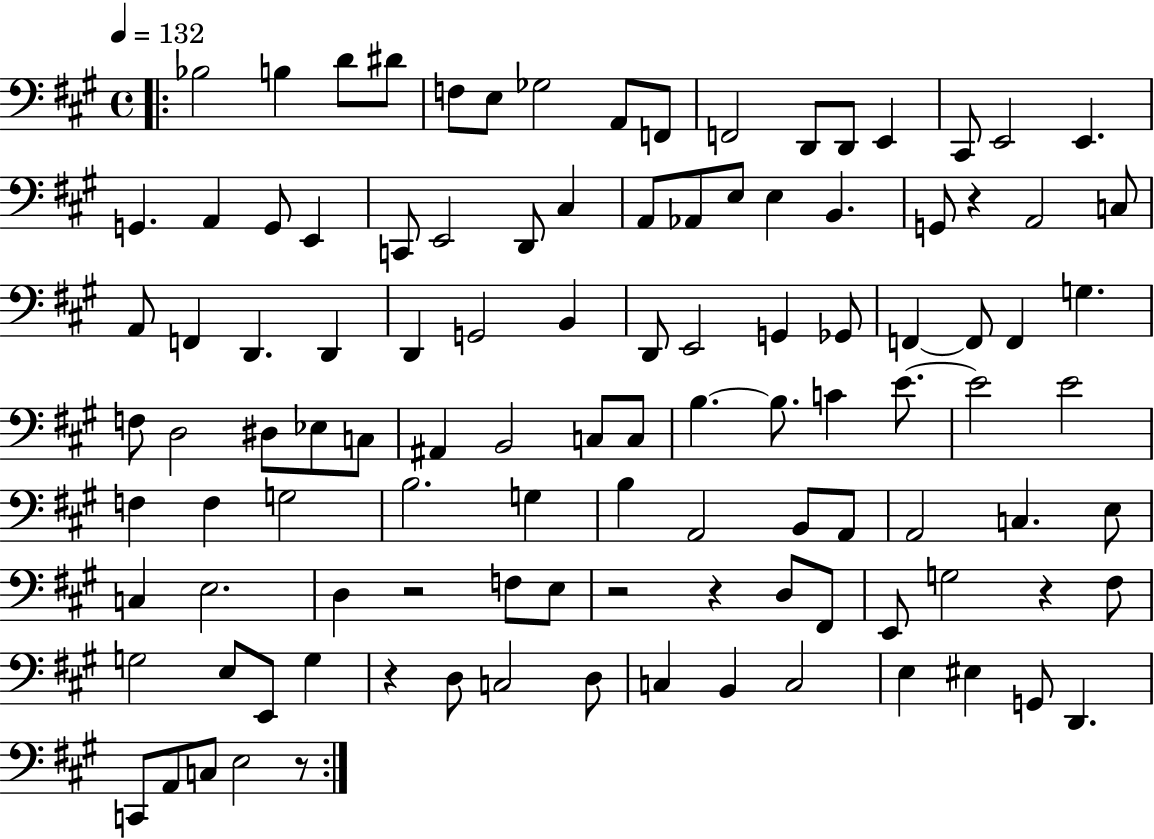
X:1
T:
M:C
L:1/8
Q:1/4=132
K:A clef=bass
|: _B,4 =B,2 D ^D | =F, E, _G,4 A,, =F,, | =F,,4 D,, D,, E,,2 | C,, E,,4 E,,3 |
=G,,3 A,,2 =G,, E,,2 | =C,, E,,4 D,, ^C,2 | A,, _A,, E, E,2 B,,3 | =G,, z2 A,,4 =C, |
A,, =F,,2 D,,3 D,,2 | D,,2 =G,,4 B,,2 | D,, E,,4 =G,,2 _G,, | =F,,2- =F,, =F,,2 =G,3 |
=F, D,4 ^D, _E, =C, | ^A,,2 B,,4 =C, =C, | B,3- B,3/2 =C2 E3/2- | E4 E4 |
=F,2 =F,2 =G,4 | B,6 =G,2 | B,2 A,,4 B,, A,, | A,,4 =C,3 E, |
=C,2 E,6 | D,2 z4 =F, E, | z4 z2 D, F,, | E,, =G,4 z2 F, |
=G,4 E, E,, =G,2 | z2 D, =C,4 D, | =C,2 B,,2 =C,4 | E,2 ^E,2 =G,, D,,3 |
=C,, A,, =C, E,4 z :|